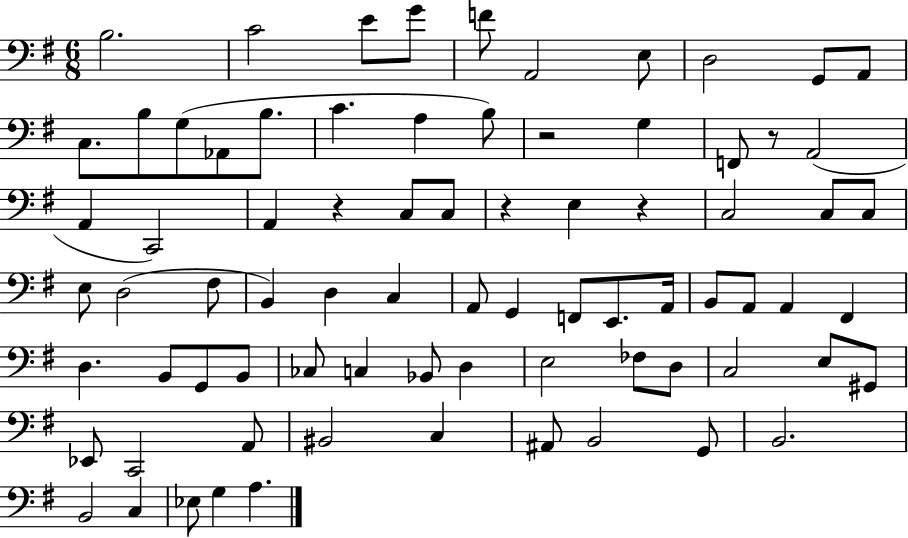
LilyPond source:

{
  \clef bass
  \numericTimeSignature
  \time 6/8
  \key g \major
  b2. | c'2 e'8 g'8 | f'8 a,2 e8 | d2 g,8 a,8 | \break c8. b8 g8( aes,8 b8. | c'4. a4 b8) | r2 g4 | f,8 r8 a,2( | \break a,4 c,2) | a,4 r4 c8 c8 | r4 e4 r4 | c2 c8 c8 | \break e8 d2( fis8 | b,4) d4 c4 | a,8 g,4 f,8 e,8. a,16 | b,8 a,8 a,4 fis,4 | \break d4. b,8 g,8 b,8 | ces8 c4 bes,8 d4 | e2 fes8 d8 | c2 e8 gis,8 | \break ees,8 c,2 a,8 | bis,2 c4 | ais,8 b,2 g,8 | b,2. | \break b,2 c4 | ees8 g4 a4. | \bar "|."
}